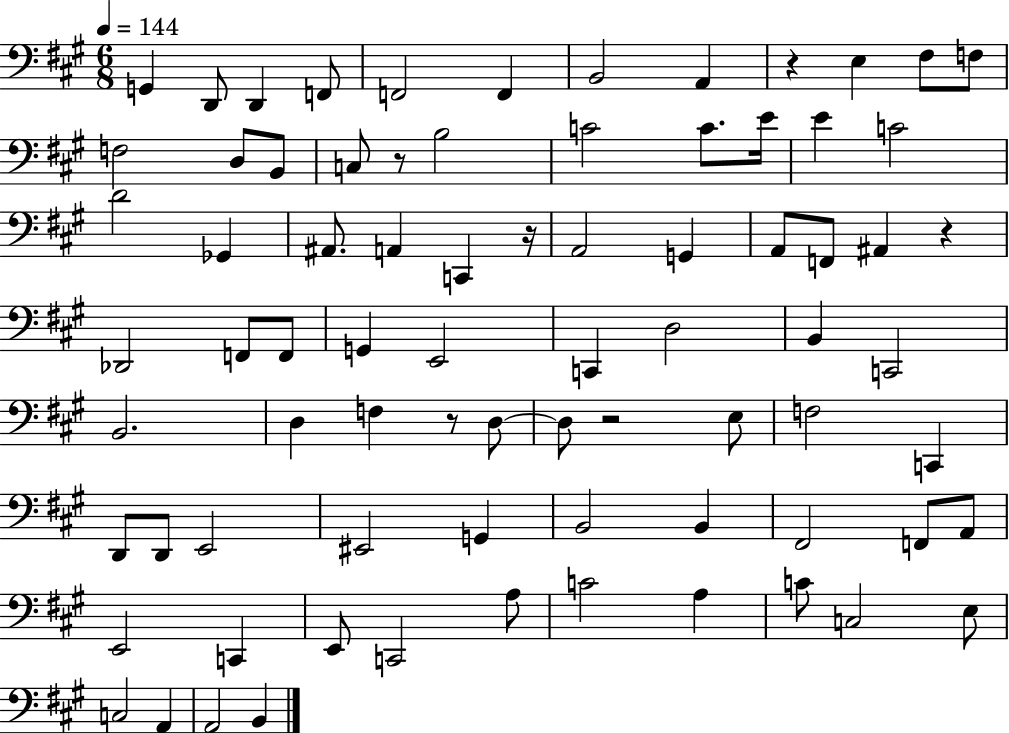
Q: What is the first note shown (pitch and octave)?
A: G2